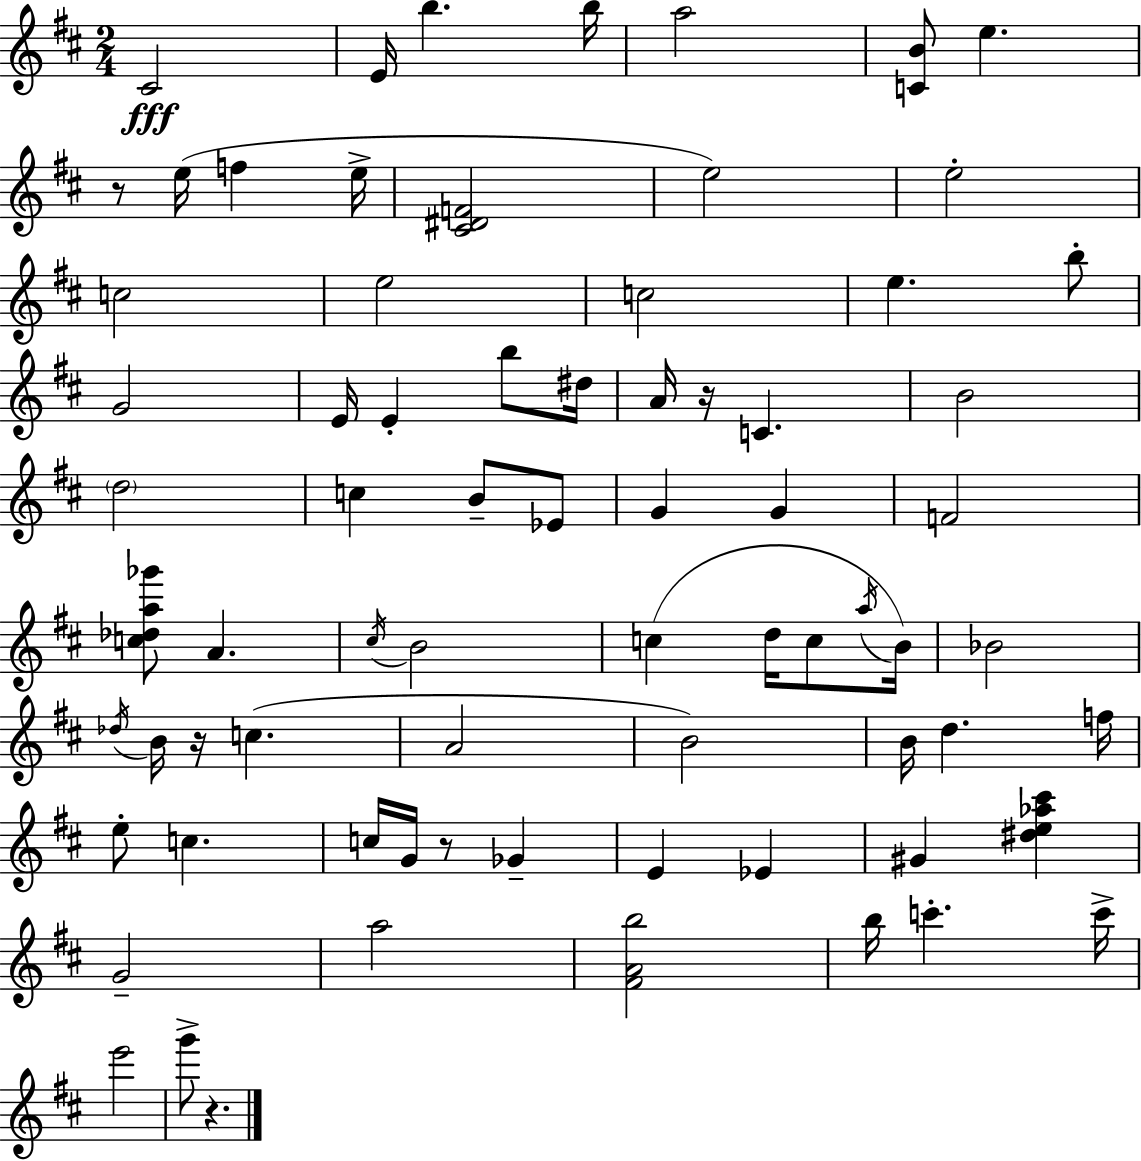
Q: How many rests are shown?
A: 5